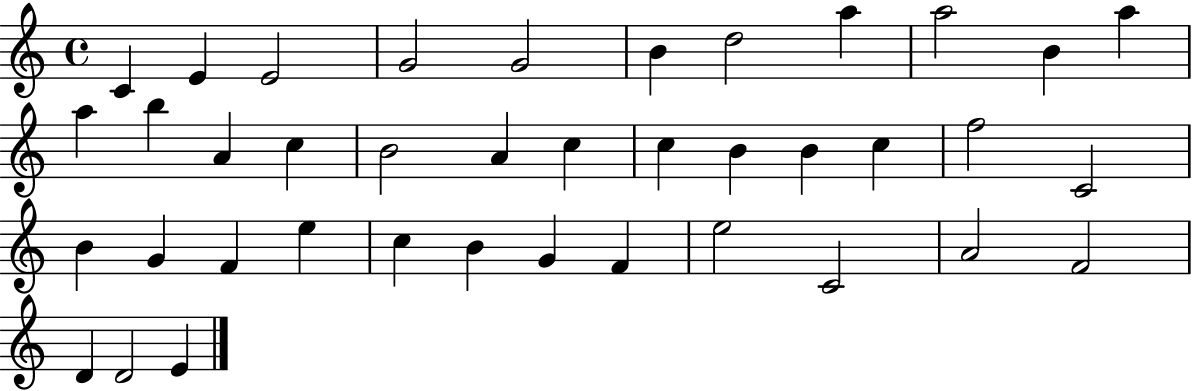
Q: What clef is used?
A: treble